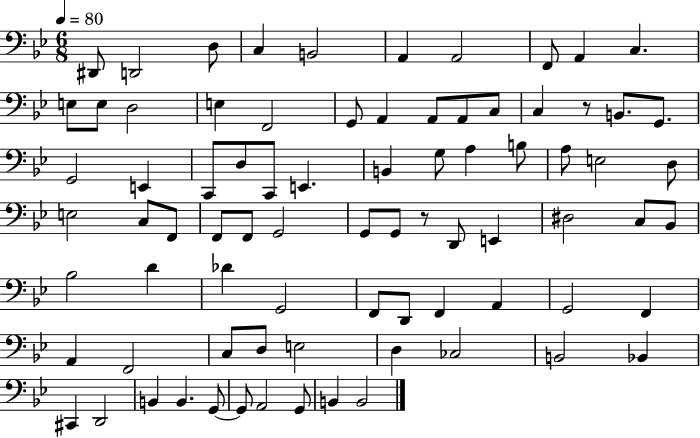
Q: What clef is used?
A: bass